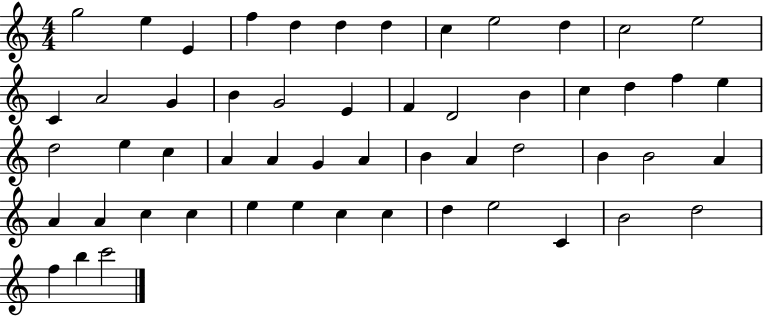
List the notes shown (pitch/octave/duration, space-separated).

G5/h E5/q E4/q F5/q D5/q D5/q D5/q C5/q E5/h D5/q C5/h E5/h C4/q A4/h G4/q B4/q G4/h E4/q F4/q D4/h B4/q C5/q D5/q F5/q E5/q D5/h E5/q C5/q A4/q A4/q G4/q A4/q B4/q A4/q D5/h B4/q B4/h A4/q A4/q A4/q C5/q C5/q E5/q E5/q C5/q C5/q D5/q E5/h C4/q B4/h D5/h F5/q B5/q C6/h